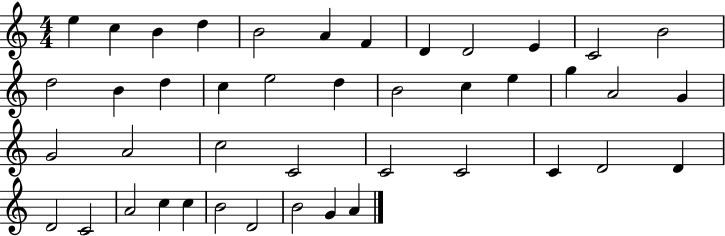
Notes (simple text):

E5/q C5/q B4/q D5/q B4/h A4/q F4/q D4/q D4/h E4/q C4/h B4/h D5/h B4/q D5/q C5/q E5/h D5/q B4/h C5/q E5/q G5/q A4/h G4/q G4/h A4/h C5/h C4/h C4/h C4/h C4/q D4/h D4/q D4/h C4/h A4/h C5/q C5/q B4/h D4/h B4/h G4/q A4/q